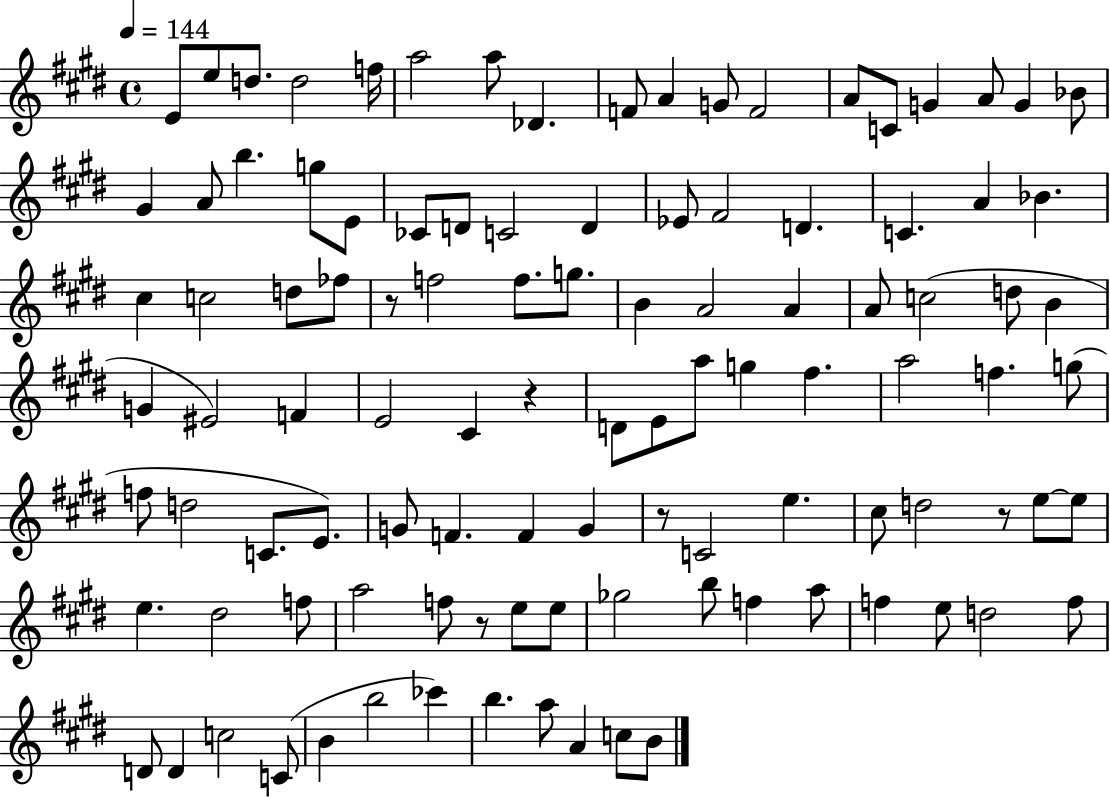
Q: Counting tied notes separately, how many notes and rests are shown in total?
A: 106